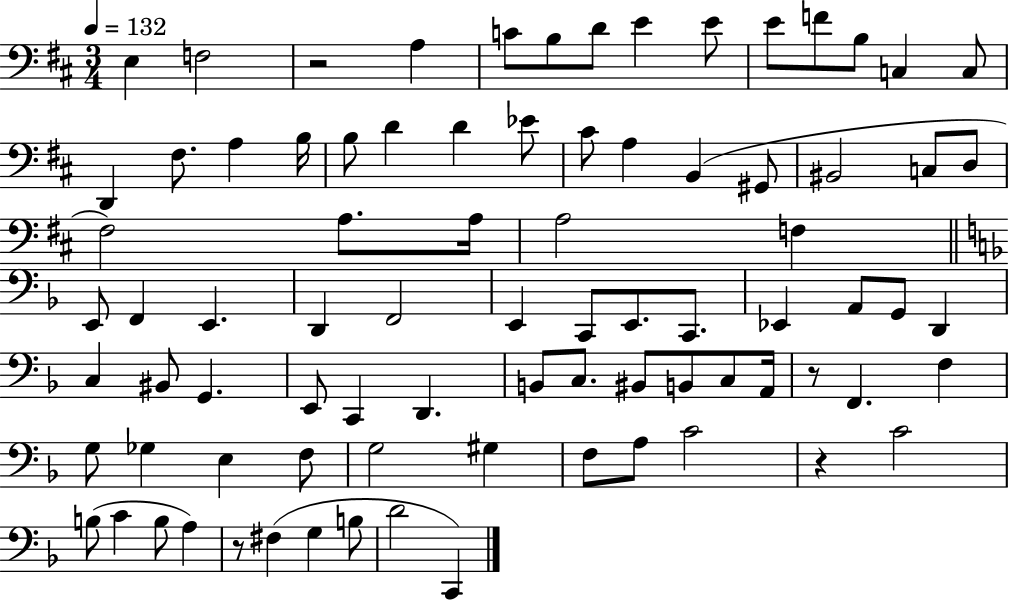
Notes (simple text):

E3/q F3/h R/h A3/q C4/e B3/e D4/e E4/q E4/e E4/e F4/e B3/e C3/q C3/e D2/q F#3/e. A3/q B3/s B3/e D4/q D4/q Eb4/e C#4/e A3/q B2/q G#2/e B#2/h C3/e D3/e F#3/h A3/e. A3/s A3/h F3/q E2/e F2/q E2/q. D2/q F2/h E2/q C2/e E2/e. C2/e. Eb2/q A2/e G2/e D2/q C3/q B#2/e G2/q. E2/e C2/q D2/q. B2/e C3/e. B#2/e B2/e C3/e A2/s R/e F2/q. F3/q G3/e Gb3/q E3/q F3/e G3/h G#3/q F3/e A3/e C4/h R/q C4/h B3/e C4/q B3/e A3/q R/e F#3/q G3/q B3/e D4/h C2/q